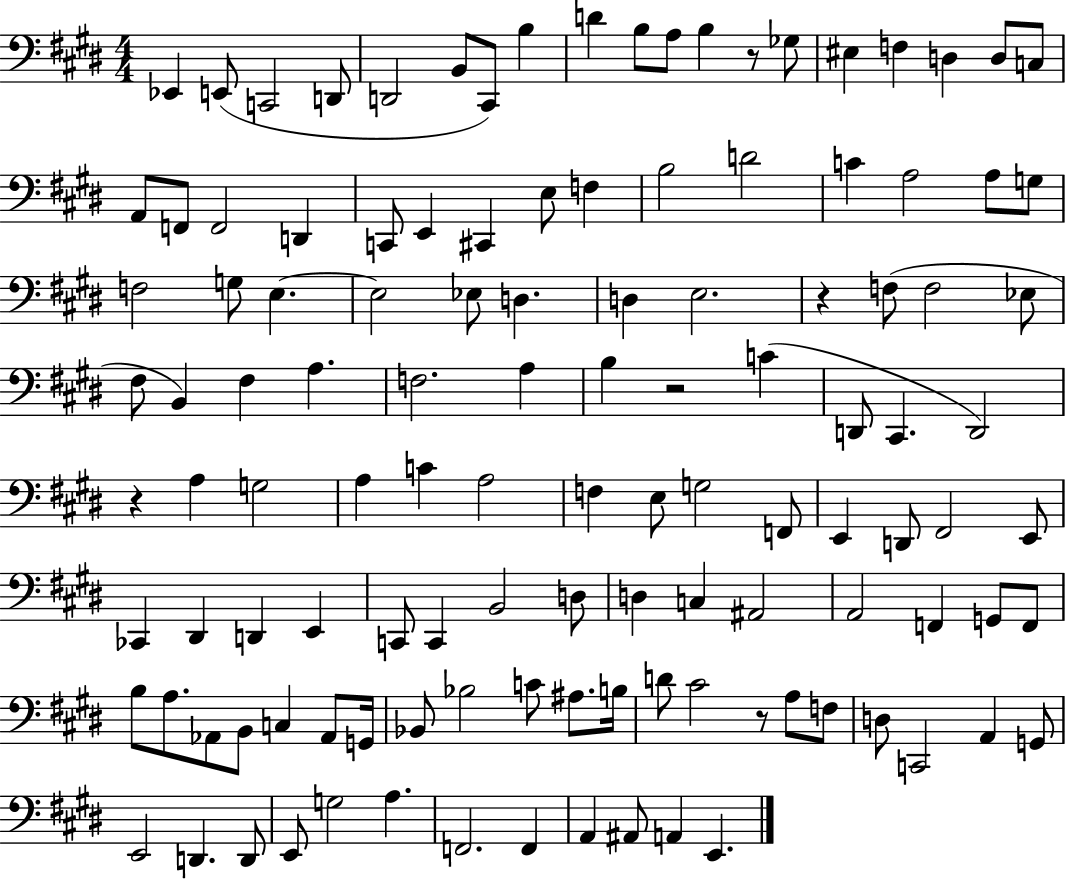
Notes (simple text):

Eb2/q E2/e C2/h D2/e D2/h B2/e C#2/e B3/q D4/q B3/e A3/e B3/q R/e Gb3/e E#3/q F3/q D3/q D3/e C3/e A2/e F2/e F2/h D2/q C2/e E2/q C#2/q E3/e F3/q B3/h D4/h C4/q A3/h A3/e G3/e F3/h G3/e E3/q. E3/h Eb3/e D3/q. D3/q E3/h. R/q F3/e F3/h Eb3/e F#3/e B2/q F#3/q A3/q. F3/h. A3/q B3/q R/h C4/q D2/e C#2/q. D2/h R/q A3/q G3/h A3/q C4/q A3/h F3/q E3/e G3/h F2/e E2/q D2/e F#2/h E2/e Cb2/q D#2/q D2/q E2/q C2/e C2/q B2/h D3/e D3/q C3/q A#2/h A2/h F2/q G2/e F2/e B3/e A3/e. Ab2/e B2/e C3/q Ab2/e G2/s Bb2/e Bb3/h C4/e A#3/e. B3/s D4/e C#4/h R/e A3/e F3/e D3/e C2/h A2/q G2/e E2/h D2/q. D2/e E2/e G3/h A3/q. F2/h. F2/q A2/q A#2/e A2/q E2/q.